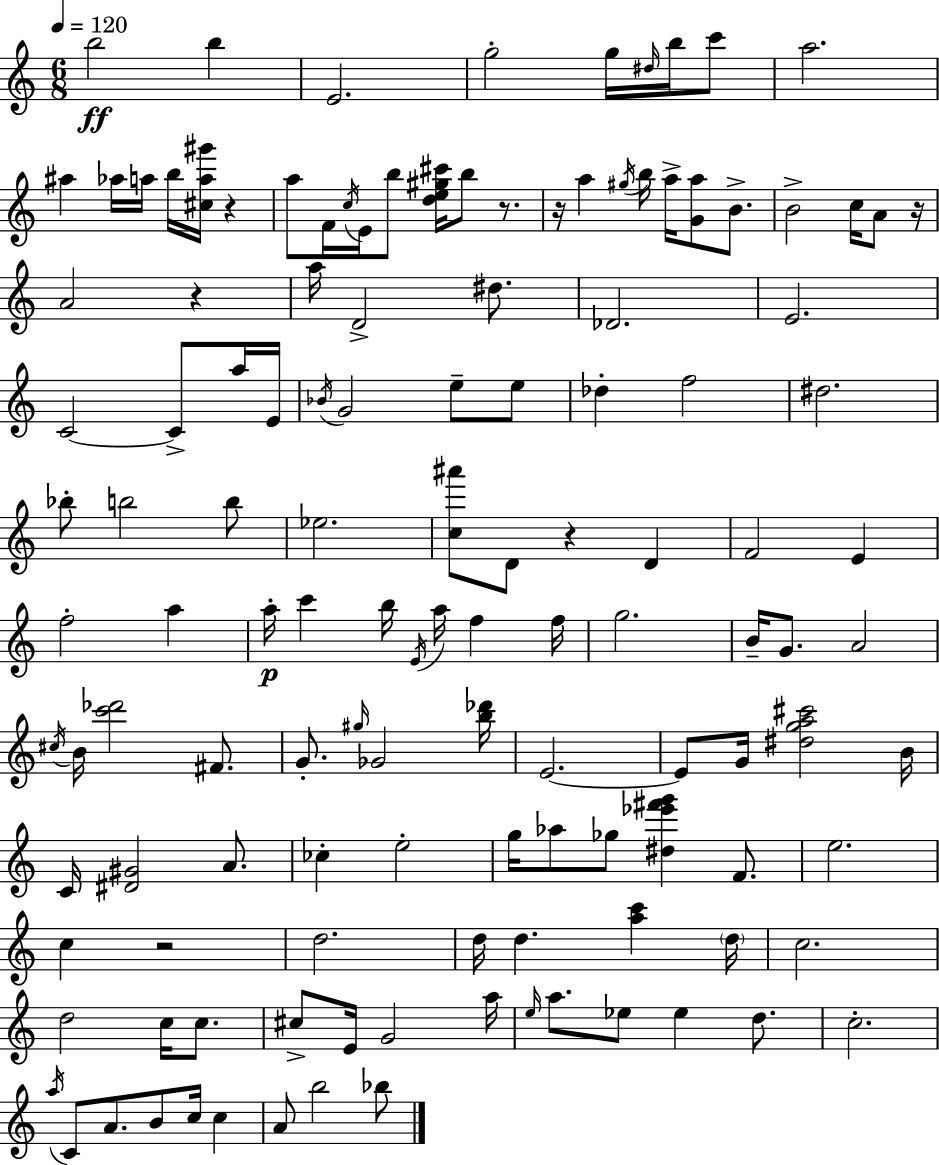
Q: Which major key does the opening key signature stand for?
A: C major